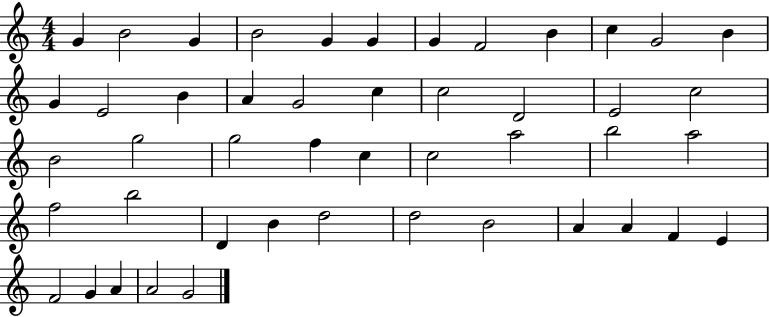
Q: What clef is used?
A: treble